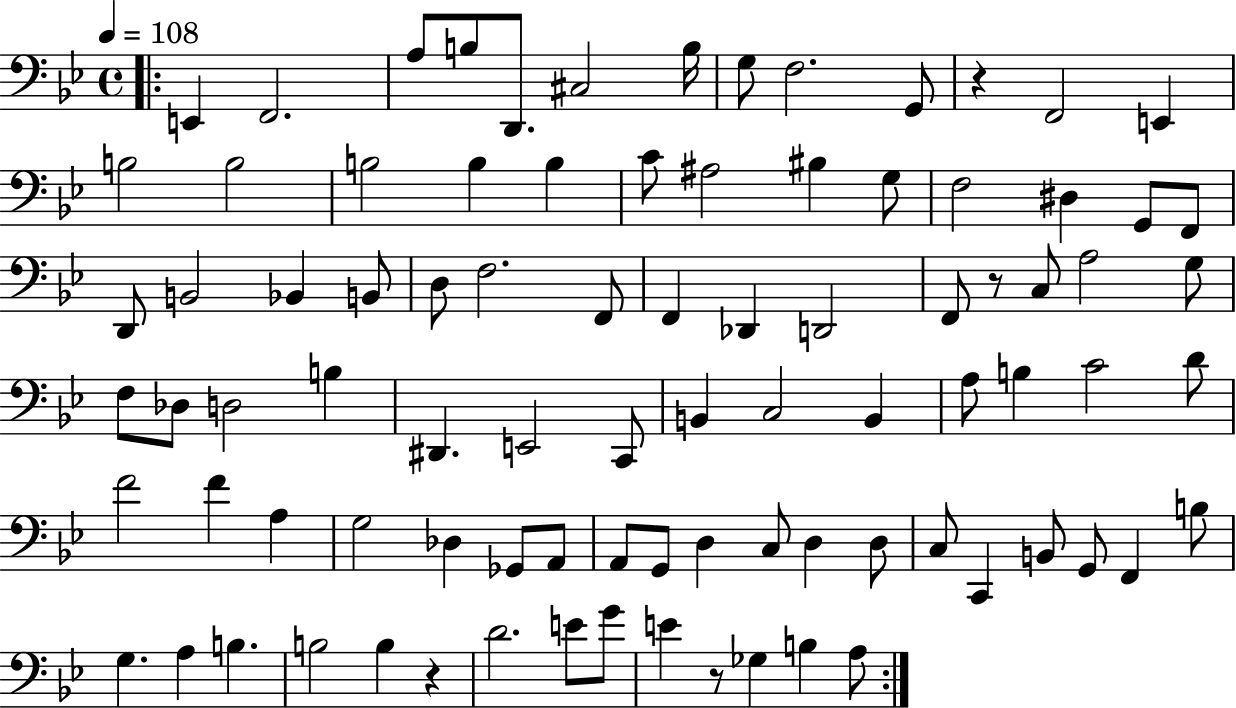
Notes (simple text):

E2/q F2/h. A3/e B3/e D2/e. C#3/h B3/s G3/e F3/h. G2/e R/q F2/h E2/q B3/h B3/h B3/h B3/q B3/q C4/e A#3/h B#3/q G3/e F3/h D#3/q G2/e F2/e D2/e B2/h Bb2/q B2/e D3/e F3/h. F2/e F2/q Db2/q D2/h F2/e R/e C3/e A3/h G3/e F3/e Db3/e D3/h B3/q D#2/q. E2/h C2/e B2/q C3/h B2/q A3/e B3/q C4/h D4/e F4/h F4/q A3/q G3/h Db3/q Gb2/e A2/e A2/e G2/e D3/q C3/e D3/q D3/e C3/e C2/q B2/e G2/e F2/q B3/e G3/q. A3/q B3/q. B3/h B3/q R/q D4/h. E4/e G4/e E4/q R/e Gb3/q B3/q A3/e